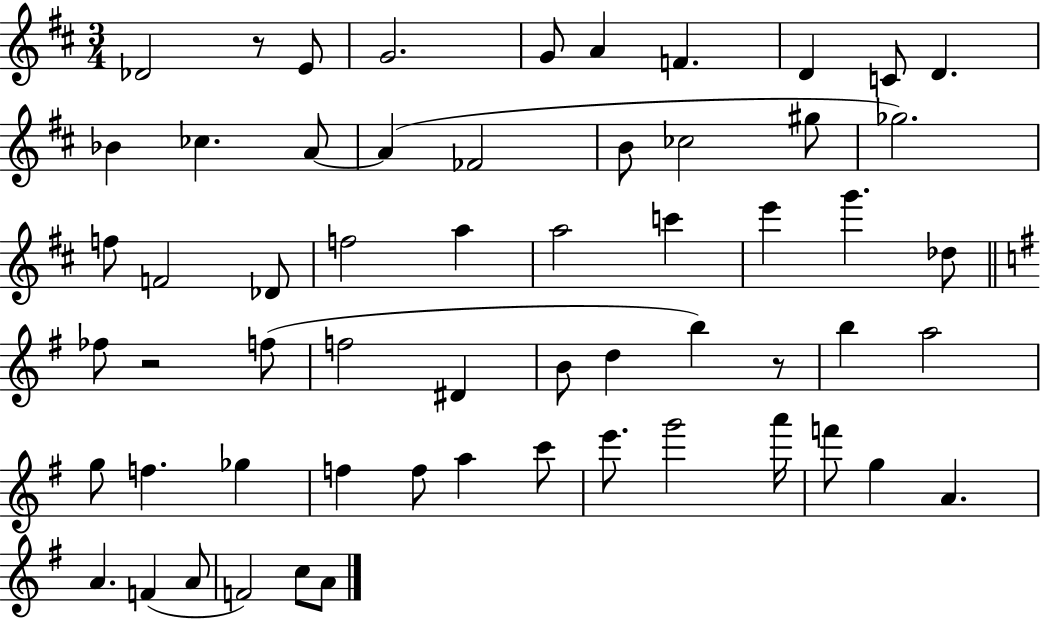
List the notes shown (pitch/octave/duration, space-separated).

Db4/h R/e E4/e G4/h. G4/e A4/q F4/q. D4/q C4/e D4/q. Bb4/q Cb5/q. A4/e A4/q Fb4/h B4/e Cb5/h G#5/e Gb5/h. F5/e F4/h Db4/e F5/h A5/q A5/h C6/q E6/q G6/q. Db5/e Fb5/e R/h F5/e F5/h D#4/q B4/e D5/q B5/q R/e B5/q A5/h G5/e F5/q. Gb5/q F5/q F5/e A5/q C6/e E6/e. G6/h A6/s F6/e G5/q A4/q. A4/q. F4/q A4/e F4/h C5/e A4/e